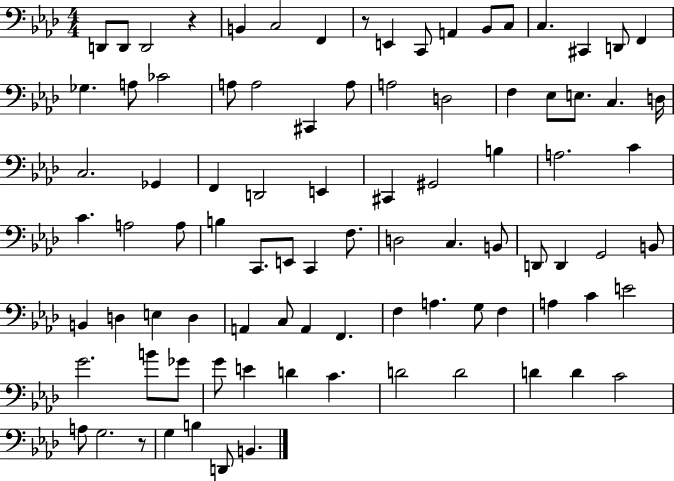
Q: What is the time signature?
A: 4/4